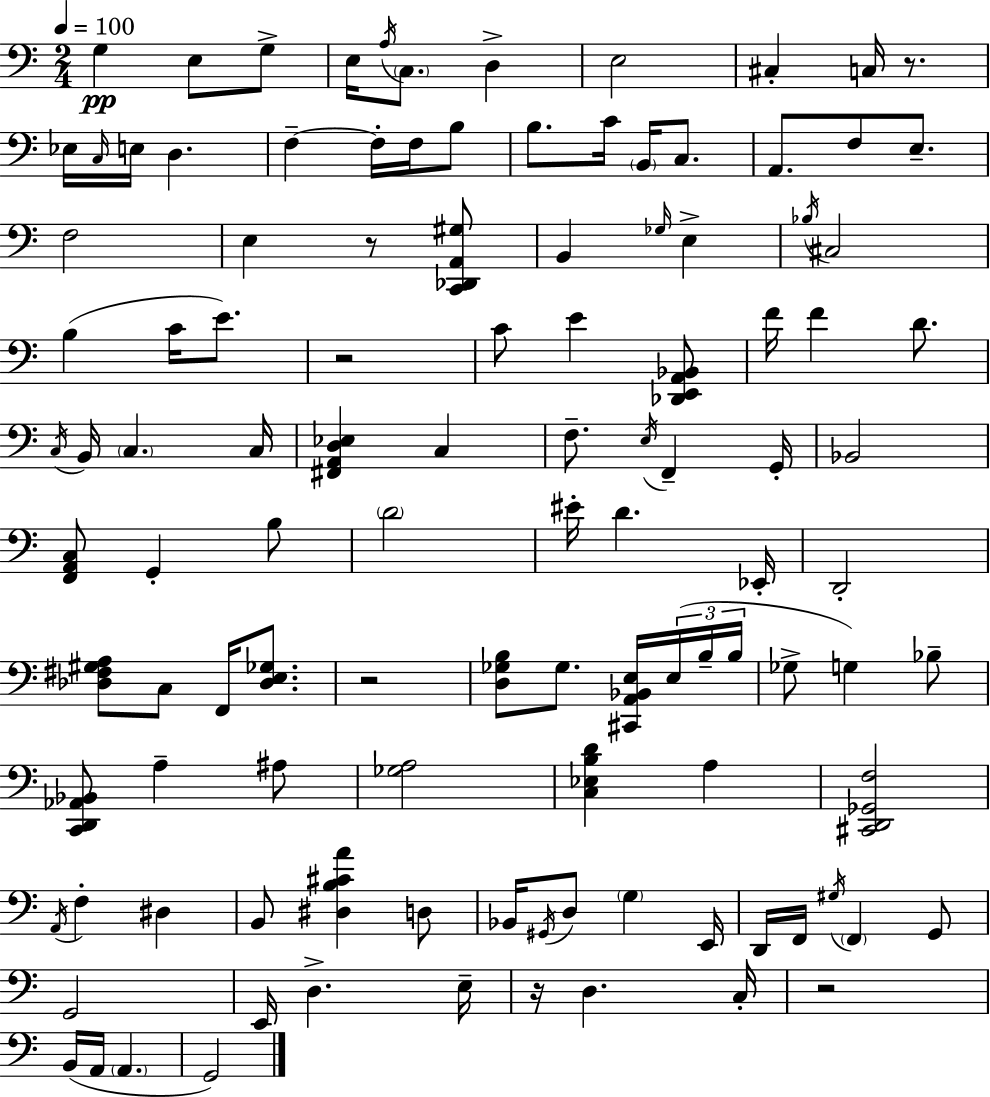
X:1
T:
M:2/4
L:1/8
Q:1/4=100
K:Am clef=bass
!pp!G,2 E, !accent!G, | E,/2 {/A,/2} C,3/2 !accent!D,2 | E,4 | .^C,2 =C,/2 z3/2 |
_E,/2 {C,/2} =E,/2 D,3 | !tenuto!F,2- .F,/2 F,/2 B, | B,3/2 C/2 B,,/2 C,3/2 | A,,3/2 F, !tenuto!E,3/2 |
F,4 | E,2 z [C,,_D,,A,,^G,] | B,,2 {_G,/2} !accent!E,2 | {/_B,/2} ^C,4 |
(B,2 C/2 E3/2) | z4 | C E2 [_D,,E,,A,,_B,,] | F/2 F2 D3/2 |
{/C,/2} B,,/2 C,3 C,/2 | [^F,,A,,D,_E,]2 C,2 | !tenuto!F,3/2 {/E,/2} !tenuto!F,,2 .G,,/2 | _B,,4 |
[F,,A,,C,] .G,,2 B, | D4 | .^E/2 D3 ._E,,/2 | .D,,4 |
[_D,^F,^G,A,] C, =F,,/2 [_D,E,_G,]3/2 | z4 | [D,_G,B,] _G,3/2 [^C,,A,,_B,,E,]/2 (3(E,/2 !tenuto!=B,/2 =B,/2 | !accent!_G, =G,2) !tenuto!_B, |
[C,,D,,_A,,_B,,] !tenuto!=A,2 ^A, | [_G,A,]4 | [C,_E,B,D]2 A,2 | [^C,,D,,_G,,F,]4 |
{/A,,/2} .F,2 ^D,2 | B,, [^D,B,^CA]2 =D, | _B,,/2 {/^G,,/2} D, =G,2 E,,/2 | D,,/2 F,,/2 {/^G,/2} F,,2 =G,, |
G,,4 | E,,/2 !accent!D,3 !tenuto!E,/2 | z/2 D,3 .C,/2 | z4 |
(B,,/2 A,,/2 A,,3 | G,,4) |]